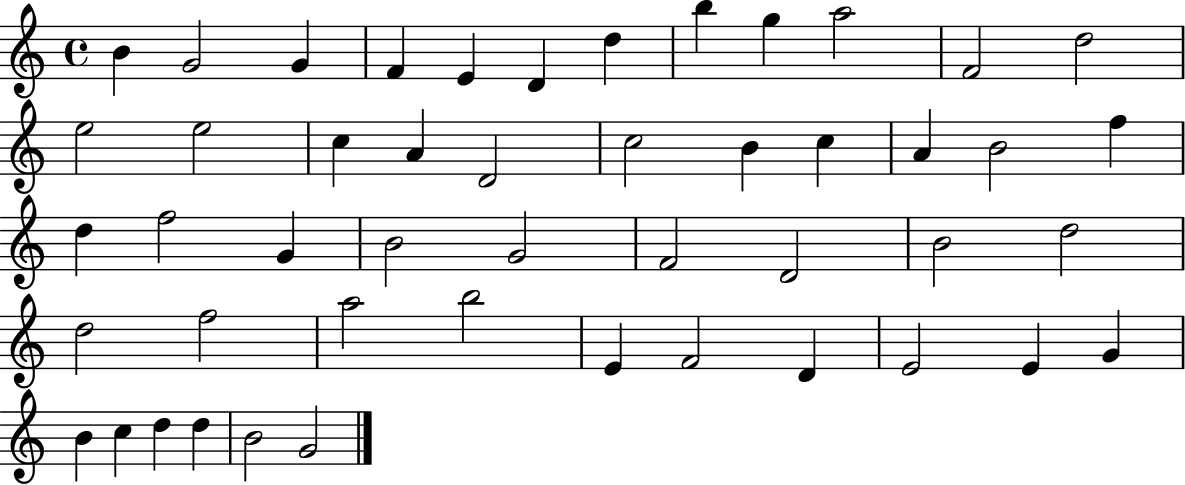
B4/q G4/h G4/q F4/q E4/q D4/q D5/q B5/q G5/q A5/h F4/h D5/h E5/h E5/h C5/q A4/q D4/h C5/h B4/q C5/q A4/q B4/h F5/q D5/q F5/h G4/q B4/h G4/h F4/h D4/h B4/h D5/h D5/h F5/h A5/h B5/h E4/q F4/h D4/q E4/h E4/q G4/q B4/q C5/q D5/q D5/q B4/h G4/h